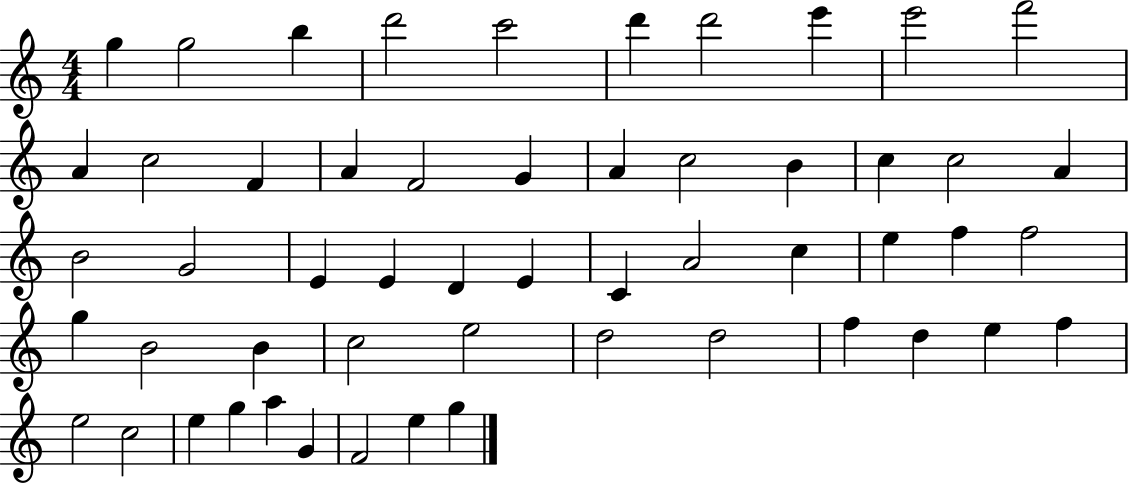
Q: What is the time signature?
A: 4/4